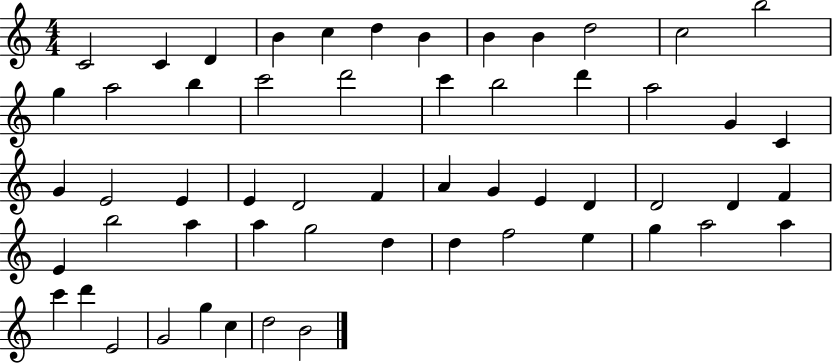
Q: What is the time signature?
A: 4/4